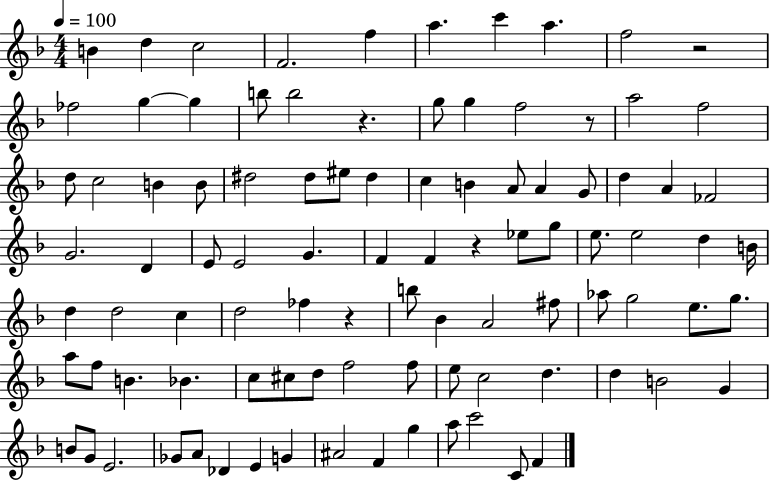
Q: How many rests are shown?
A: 5